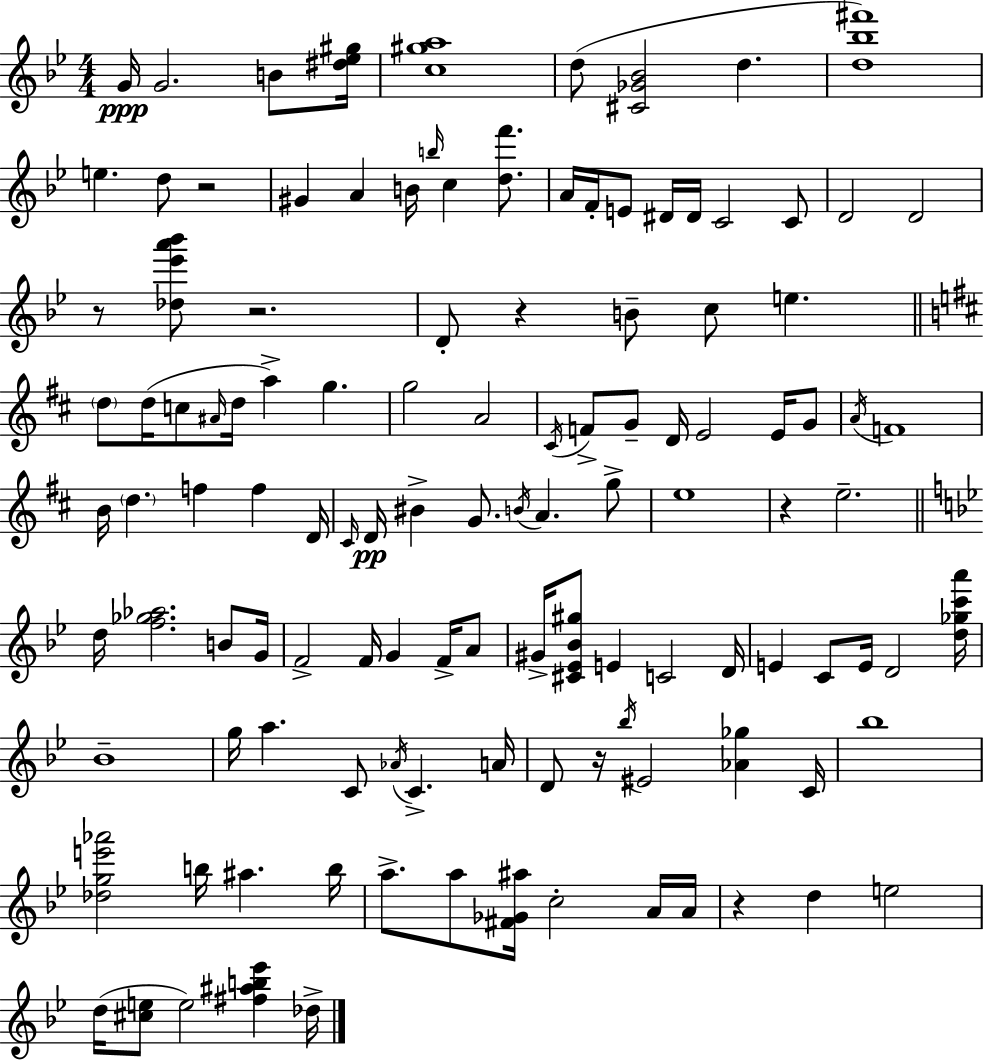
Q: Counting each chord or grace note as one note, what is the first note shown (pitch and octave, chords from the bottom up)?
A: G4